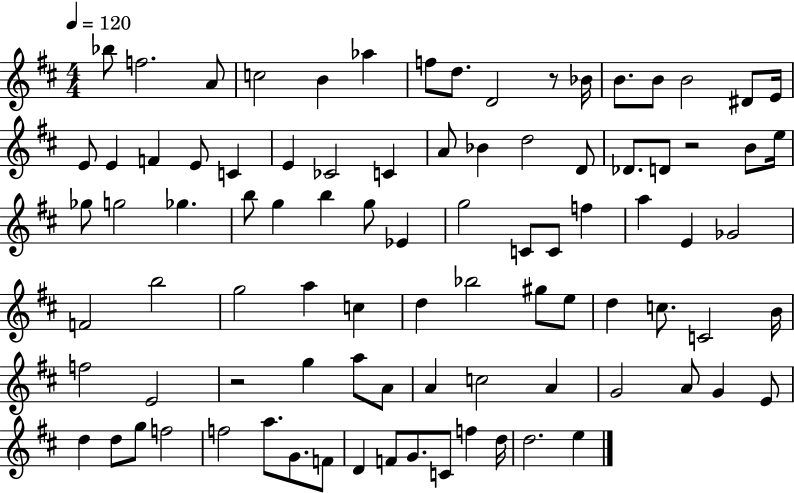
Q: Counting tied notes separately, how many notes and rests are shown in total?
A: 90